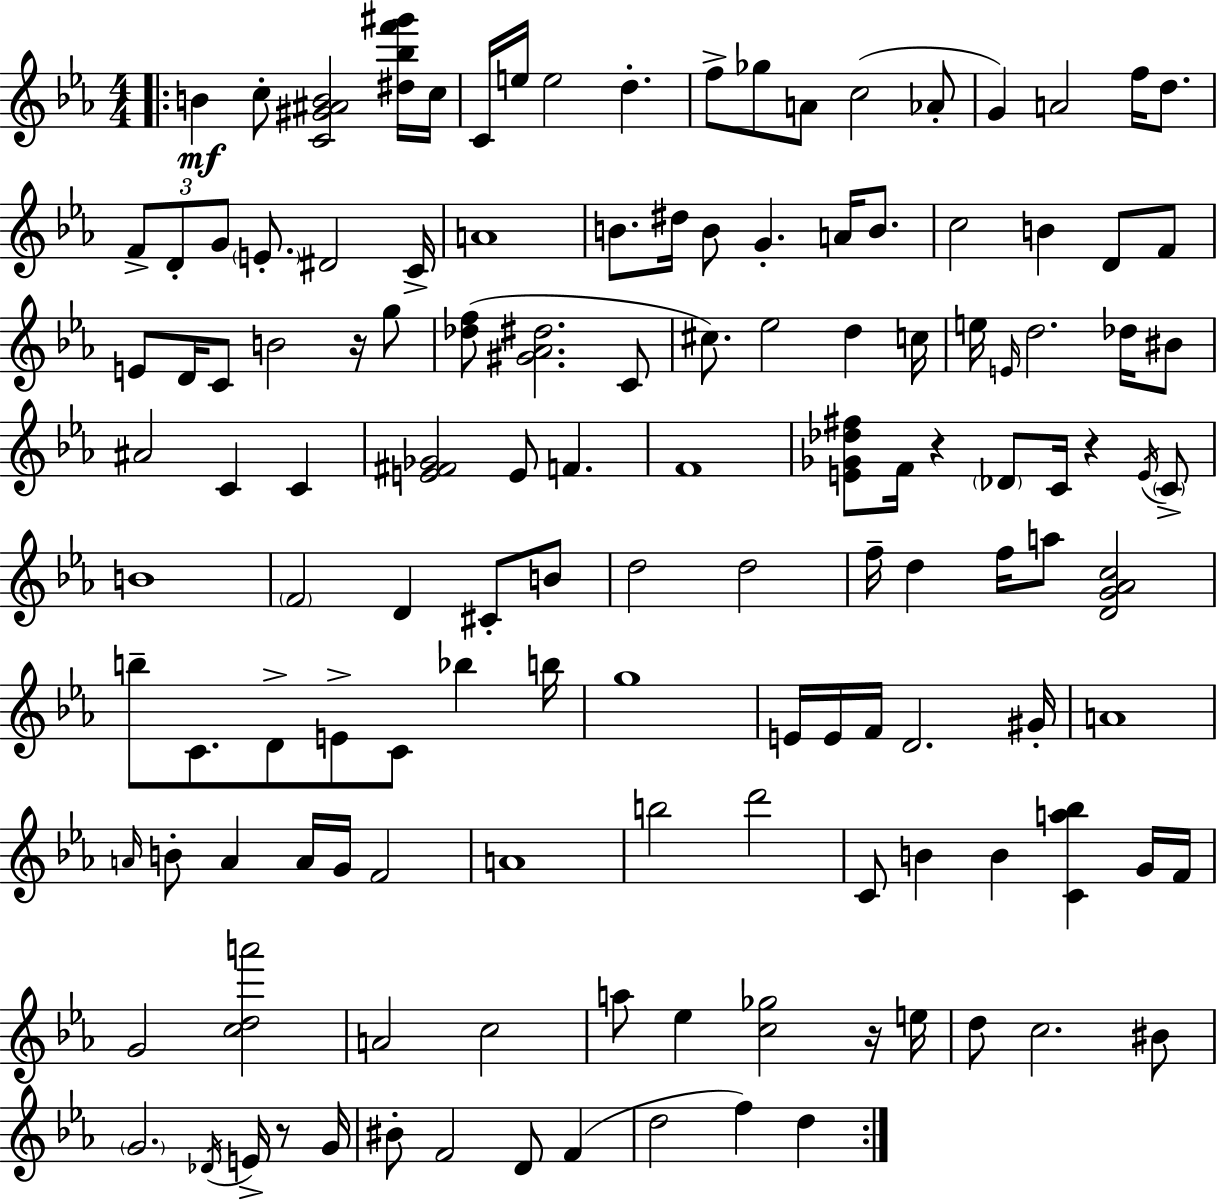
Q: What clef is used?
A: treble